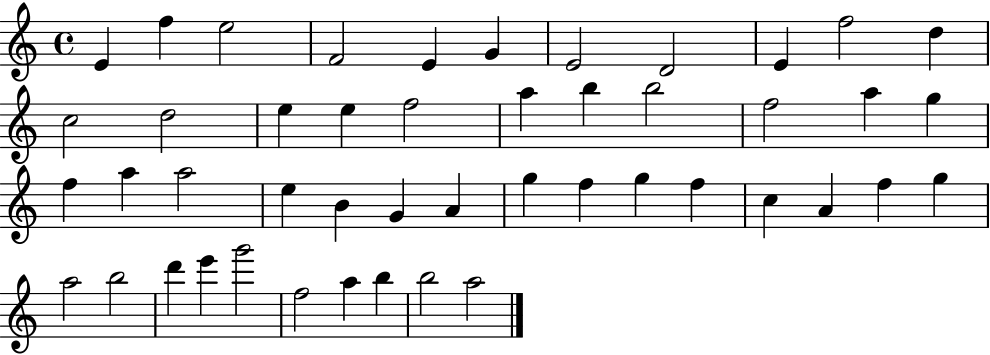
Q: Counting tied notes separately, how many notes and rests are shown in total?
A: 47